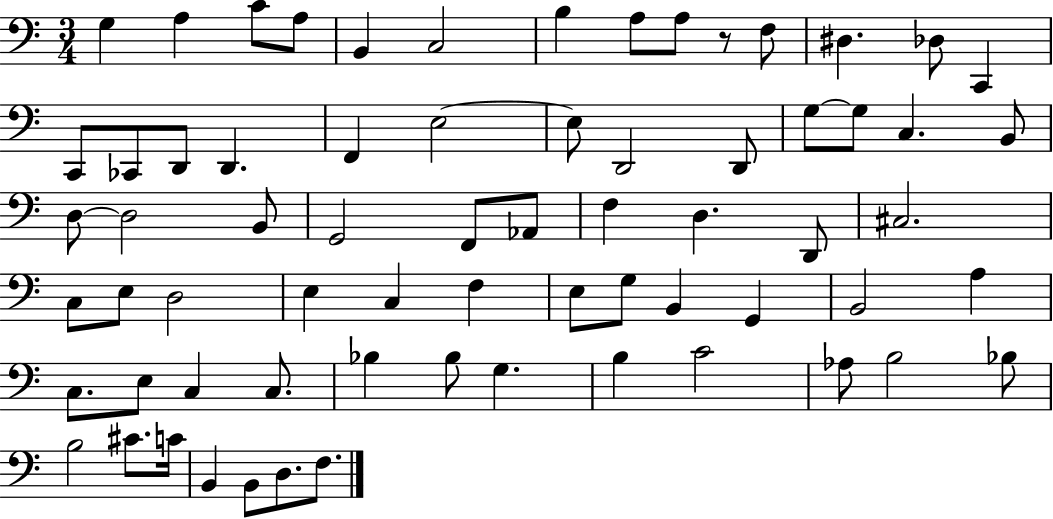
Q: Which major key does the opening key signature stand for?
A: C major